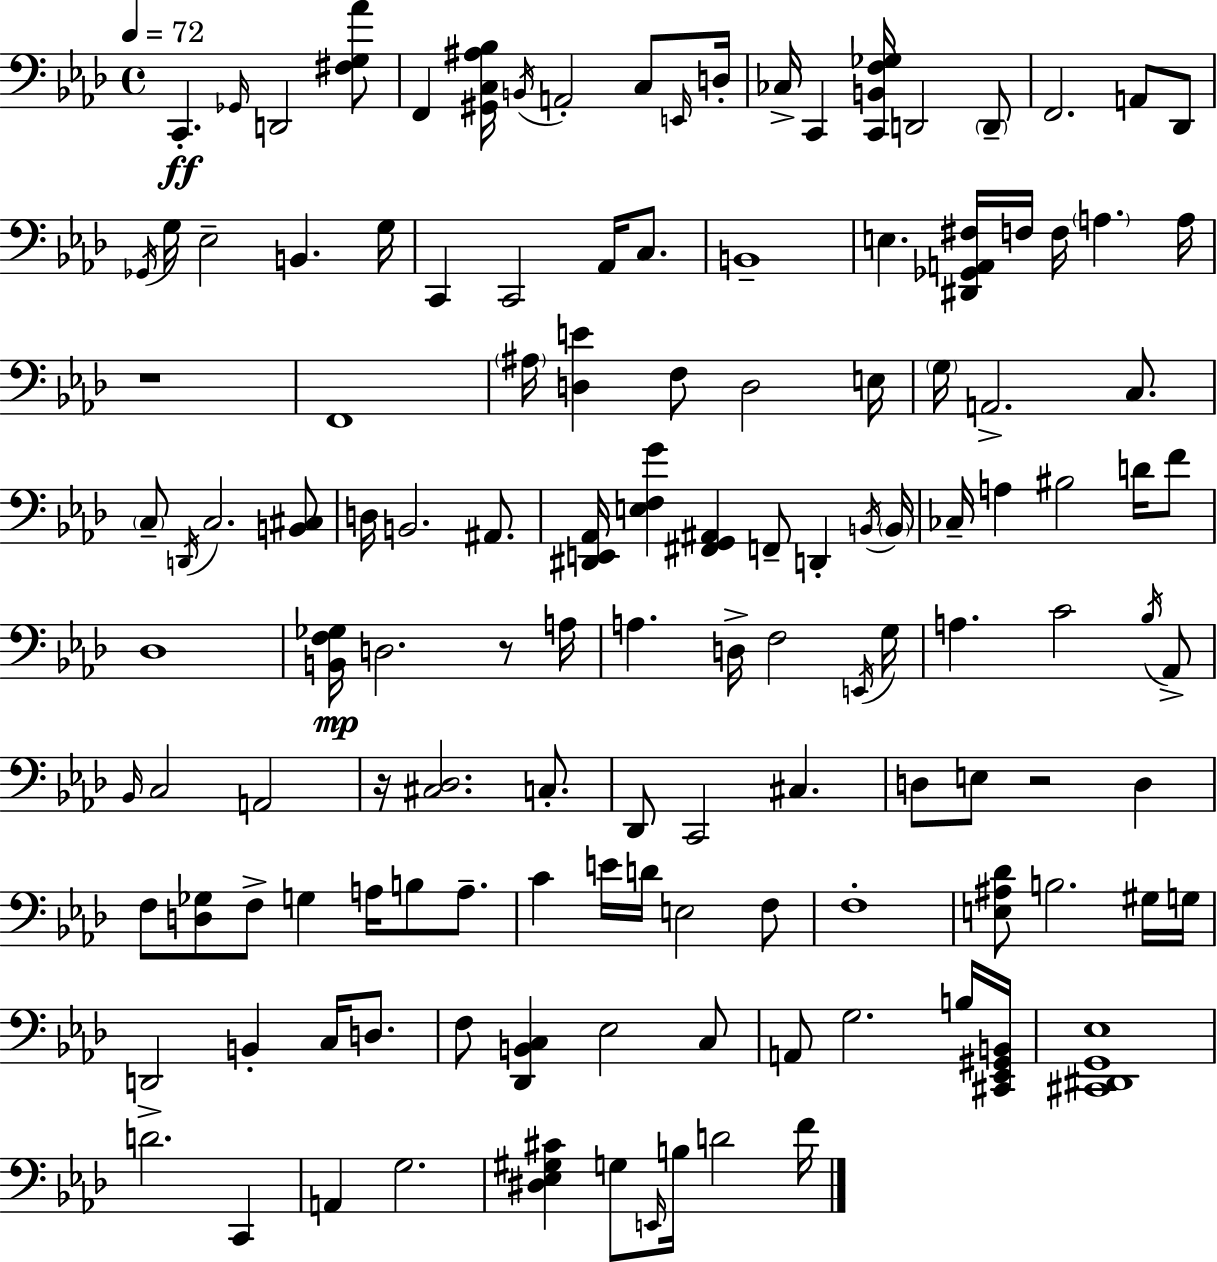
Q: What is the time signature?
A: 4/4